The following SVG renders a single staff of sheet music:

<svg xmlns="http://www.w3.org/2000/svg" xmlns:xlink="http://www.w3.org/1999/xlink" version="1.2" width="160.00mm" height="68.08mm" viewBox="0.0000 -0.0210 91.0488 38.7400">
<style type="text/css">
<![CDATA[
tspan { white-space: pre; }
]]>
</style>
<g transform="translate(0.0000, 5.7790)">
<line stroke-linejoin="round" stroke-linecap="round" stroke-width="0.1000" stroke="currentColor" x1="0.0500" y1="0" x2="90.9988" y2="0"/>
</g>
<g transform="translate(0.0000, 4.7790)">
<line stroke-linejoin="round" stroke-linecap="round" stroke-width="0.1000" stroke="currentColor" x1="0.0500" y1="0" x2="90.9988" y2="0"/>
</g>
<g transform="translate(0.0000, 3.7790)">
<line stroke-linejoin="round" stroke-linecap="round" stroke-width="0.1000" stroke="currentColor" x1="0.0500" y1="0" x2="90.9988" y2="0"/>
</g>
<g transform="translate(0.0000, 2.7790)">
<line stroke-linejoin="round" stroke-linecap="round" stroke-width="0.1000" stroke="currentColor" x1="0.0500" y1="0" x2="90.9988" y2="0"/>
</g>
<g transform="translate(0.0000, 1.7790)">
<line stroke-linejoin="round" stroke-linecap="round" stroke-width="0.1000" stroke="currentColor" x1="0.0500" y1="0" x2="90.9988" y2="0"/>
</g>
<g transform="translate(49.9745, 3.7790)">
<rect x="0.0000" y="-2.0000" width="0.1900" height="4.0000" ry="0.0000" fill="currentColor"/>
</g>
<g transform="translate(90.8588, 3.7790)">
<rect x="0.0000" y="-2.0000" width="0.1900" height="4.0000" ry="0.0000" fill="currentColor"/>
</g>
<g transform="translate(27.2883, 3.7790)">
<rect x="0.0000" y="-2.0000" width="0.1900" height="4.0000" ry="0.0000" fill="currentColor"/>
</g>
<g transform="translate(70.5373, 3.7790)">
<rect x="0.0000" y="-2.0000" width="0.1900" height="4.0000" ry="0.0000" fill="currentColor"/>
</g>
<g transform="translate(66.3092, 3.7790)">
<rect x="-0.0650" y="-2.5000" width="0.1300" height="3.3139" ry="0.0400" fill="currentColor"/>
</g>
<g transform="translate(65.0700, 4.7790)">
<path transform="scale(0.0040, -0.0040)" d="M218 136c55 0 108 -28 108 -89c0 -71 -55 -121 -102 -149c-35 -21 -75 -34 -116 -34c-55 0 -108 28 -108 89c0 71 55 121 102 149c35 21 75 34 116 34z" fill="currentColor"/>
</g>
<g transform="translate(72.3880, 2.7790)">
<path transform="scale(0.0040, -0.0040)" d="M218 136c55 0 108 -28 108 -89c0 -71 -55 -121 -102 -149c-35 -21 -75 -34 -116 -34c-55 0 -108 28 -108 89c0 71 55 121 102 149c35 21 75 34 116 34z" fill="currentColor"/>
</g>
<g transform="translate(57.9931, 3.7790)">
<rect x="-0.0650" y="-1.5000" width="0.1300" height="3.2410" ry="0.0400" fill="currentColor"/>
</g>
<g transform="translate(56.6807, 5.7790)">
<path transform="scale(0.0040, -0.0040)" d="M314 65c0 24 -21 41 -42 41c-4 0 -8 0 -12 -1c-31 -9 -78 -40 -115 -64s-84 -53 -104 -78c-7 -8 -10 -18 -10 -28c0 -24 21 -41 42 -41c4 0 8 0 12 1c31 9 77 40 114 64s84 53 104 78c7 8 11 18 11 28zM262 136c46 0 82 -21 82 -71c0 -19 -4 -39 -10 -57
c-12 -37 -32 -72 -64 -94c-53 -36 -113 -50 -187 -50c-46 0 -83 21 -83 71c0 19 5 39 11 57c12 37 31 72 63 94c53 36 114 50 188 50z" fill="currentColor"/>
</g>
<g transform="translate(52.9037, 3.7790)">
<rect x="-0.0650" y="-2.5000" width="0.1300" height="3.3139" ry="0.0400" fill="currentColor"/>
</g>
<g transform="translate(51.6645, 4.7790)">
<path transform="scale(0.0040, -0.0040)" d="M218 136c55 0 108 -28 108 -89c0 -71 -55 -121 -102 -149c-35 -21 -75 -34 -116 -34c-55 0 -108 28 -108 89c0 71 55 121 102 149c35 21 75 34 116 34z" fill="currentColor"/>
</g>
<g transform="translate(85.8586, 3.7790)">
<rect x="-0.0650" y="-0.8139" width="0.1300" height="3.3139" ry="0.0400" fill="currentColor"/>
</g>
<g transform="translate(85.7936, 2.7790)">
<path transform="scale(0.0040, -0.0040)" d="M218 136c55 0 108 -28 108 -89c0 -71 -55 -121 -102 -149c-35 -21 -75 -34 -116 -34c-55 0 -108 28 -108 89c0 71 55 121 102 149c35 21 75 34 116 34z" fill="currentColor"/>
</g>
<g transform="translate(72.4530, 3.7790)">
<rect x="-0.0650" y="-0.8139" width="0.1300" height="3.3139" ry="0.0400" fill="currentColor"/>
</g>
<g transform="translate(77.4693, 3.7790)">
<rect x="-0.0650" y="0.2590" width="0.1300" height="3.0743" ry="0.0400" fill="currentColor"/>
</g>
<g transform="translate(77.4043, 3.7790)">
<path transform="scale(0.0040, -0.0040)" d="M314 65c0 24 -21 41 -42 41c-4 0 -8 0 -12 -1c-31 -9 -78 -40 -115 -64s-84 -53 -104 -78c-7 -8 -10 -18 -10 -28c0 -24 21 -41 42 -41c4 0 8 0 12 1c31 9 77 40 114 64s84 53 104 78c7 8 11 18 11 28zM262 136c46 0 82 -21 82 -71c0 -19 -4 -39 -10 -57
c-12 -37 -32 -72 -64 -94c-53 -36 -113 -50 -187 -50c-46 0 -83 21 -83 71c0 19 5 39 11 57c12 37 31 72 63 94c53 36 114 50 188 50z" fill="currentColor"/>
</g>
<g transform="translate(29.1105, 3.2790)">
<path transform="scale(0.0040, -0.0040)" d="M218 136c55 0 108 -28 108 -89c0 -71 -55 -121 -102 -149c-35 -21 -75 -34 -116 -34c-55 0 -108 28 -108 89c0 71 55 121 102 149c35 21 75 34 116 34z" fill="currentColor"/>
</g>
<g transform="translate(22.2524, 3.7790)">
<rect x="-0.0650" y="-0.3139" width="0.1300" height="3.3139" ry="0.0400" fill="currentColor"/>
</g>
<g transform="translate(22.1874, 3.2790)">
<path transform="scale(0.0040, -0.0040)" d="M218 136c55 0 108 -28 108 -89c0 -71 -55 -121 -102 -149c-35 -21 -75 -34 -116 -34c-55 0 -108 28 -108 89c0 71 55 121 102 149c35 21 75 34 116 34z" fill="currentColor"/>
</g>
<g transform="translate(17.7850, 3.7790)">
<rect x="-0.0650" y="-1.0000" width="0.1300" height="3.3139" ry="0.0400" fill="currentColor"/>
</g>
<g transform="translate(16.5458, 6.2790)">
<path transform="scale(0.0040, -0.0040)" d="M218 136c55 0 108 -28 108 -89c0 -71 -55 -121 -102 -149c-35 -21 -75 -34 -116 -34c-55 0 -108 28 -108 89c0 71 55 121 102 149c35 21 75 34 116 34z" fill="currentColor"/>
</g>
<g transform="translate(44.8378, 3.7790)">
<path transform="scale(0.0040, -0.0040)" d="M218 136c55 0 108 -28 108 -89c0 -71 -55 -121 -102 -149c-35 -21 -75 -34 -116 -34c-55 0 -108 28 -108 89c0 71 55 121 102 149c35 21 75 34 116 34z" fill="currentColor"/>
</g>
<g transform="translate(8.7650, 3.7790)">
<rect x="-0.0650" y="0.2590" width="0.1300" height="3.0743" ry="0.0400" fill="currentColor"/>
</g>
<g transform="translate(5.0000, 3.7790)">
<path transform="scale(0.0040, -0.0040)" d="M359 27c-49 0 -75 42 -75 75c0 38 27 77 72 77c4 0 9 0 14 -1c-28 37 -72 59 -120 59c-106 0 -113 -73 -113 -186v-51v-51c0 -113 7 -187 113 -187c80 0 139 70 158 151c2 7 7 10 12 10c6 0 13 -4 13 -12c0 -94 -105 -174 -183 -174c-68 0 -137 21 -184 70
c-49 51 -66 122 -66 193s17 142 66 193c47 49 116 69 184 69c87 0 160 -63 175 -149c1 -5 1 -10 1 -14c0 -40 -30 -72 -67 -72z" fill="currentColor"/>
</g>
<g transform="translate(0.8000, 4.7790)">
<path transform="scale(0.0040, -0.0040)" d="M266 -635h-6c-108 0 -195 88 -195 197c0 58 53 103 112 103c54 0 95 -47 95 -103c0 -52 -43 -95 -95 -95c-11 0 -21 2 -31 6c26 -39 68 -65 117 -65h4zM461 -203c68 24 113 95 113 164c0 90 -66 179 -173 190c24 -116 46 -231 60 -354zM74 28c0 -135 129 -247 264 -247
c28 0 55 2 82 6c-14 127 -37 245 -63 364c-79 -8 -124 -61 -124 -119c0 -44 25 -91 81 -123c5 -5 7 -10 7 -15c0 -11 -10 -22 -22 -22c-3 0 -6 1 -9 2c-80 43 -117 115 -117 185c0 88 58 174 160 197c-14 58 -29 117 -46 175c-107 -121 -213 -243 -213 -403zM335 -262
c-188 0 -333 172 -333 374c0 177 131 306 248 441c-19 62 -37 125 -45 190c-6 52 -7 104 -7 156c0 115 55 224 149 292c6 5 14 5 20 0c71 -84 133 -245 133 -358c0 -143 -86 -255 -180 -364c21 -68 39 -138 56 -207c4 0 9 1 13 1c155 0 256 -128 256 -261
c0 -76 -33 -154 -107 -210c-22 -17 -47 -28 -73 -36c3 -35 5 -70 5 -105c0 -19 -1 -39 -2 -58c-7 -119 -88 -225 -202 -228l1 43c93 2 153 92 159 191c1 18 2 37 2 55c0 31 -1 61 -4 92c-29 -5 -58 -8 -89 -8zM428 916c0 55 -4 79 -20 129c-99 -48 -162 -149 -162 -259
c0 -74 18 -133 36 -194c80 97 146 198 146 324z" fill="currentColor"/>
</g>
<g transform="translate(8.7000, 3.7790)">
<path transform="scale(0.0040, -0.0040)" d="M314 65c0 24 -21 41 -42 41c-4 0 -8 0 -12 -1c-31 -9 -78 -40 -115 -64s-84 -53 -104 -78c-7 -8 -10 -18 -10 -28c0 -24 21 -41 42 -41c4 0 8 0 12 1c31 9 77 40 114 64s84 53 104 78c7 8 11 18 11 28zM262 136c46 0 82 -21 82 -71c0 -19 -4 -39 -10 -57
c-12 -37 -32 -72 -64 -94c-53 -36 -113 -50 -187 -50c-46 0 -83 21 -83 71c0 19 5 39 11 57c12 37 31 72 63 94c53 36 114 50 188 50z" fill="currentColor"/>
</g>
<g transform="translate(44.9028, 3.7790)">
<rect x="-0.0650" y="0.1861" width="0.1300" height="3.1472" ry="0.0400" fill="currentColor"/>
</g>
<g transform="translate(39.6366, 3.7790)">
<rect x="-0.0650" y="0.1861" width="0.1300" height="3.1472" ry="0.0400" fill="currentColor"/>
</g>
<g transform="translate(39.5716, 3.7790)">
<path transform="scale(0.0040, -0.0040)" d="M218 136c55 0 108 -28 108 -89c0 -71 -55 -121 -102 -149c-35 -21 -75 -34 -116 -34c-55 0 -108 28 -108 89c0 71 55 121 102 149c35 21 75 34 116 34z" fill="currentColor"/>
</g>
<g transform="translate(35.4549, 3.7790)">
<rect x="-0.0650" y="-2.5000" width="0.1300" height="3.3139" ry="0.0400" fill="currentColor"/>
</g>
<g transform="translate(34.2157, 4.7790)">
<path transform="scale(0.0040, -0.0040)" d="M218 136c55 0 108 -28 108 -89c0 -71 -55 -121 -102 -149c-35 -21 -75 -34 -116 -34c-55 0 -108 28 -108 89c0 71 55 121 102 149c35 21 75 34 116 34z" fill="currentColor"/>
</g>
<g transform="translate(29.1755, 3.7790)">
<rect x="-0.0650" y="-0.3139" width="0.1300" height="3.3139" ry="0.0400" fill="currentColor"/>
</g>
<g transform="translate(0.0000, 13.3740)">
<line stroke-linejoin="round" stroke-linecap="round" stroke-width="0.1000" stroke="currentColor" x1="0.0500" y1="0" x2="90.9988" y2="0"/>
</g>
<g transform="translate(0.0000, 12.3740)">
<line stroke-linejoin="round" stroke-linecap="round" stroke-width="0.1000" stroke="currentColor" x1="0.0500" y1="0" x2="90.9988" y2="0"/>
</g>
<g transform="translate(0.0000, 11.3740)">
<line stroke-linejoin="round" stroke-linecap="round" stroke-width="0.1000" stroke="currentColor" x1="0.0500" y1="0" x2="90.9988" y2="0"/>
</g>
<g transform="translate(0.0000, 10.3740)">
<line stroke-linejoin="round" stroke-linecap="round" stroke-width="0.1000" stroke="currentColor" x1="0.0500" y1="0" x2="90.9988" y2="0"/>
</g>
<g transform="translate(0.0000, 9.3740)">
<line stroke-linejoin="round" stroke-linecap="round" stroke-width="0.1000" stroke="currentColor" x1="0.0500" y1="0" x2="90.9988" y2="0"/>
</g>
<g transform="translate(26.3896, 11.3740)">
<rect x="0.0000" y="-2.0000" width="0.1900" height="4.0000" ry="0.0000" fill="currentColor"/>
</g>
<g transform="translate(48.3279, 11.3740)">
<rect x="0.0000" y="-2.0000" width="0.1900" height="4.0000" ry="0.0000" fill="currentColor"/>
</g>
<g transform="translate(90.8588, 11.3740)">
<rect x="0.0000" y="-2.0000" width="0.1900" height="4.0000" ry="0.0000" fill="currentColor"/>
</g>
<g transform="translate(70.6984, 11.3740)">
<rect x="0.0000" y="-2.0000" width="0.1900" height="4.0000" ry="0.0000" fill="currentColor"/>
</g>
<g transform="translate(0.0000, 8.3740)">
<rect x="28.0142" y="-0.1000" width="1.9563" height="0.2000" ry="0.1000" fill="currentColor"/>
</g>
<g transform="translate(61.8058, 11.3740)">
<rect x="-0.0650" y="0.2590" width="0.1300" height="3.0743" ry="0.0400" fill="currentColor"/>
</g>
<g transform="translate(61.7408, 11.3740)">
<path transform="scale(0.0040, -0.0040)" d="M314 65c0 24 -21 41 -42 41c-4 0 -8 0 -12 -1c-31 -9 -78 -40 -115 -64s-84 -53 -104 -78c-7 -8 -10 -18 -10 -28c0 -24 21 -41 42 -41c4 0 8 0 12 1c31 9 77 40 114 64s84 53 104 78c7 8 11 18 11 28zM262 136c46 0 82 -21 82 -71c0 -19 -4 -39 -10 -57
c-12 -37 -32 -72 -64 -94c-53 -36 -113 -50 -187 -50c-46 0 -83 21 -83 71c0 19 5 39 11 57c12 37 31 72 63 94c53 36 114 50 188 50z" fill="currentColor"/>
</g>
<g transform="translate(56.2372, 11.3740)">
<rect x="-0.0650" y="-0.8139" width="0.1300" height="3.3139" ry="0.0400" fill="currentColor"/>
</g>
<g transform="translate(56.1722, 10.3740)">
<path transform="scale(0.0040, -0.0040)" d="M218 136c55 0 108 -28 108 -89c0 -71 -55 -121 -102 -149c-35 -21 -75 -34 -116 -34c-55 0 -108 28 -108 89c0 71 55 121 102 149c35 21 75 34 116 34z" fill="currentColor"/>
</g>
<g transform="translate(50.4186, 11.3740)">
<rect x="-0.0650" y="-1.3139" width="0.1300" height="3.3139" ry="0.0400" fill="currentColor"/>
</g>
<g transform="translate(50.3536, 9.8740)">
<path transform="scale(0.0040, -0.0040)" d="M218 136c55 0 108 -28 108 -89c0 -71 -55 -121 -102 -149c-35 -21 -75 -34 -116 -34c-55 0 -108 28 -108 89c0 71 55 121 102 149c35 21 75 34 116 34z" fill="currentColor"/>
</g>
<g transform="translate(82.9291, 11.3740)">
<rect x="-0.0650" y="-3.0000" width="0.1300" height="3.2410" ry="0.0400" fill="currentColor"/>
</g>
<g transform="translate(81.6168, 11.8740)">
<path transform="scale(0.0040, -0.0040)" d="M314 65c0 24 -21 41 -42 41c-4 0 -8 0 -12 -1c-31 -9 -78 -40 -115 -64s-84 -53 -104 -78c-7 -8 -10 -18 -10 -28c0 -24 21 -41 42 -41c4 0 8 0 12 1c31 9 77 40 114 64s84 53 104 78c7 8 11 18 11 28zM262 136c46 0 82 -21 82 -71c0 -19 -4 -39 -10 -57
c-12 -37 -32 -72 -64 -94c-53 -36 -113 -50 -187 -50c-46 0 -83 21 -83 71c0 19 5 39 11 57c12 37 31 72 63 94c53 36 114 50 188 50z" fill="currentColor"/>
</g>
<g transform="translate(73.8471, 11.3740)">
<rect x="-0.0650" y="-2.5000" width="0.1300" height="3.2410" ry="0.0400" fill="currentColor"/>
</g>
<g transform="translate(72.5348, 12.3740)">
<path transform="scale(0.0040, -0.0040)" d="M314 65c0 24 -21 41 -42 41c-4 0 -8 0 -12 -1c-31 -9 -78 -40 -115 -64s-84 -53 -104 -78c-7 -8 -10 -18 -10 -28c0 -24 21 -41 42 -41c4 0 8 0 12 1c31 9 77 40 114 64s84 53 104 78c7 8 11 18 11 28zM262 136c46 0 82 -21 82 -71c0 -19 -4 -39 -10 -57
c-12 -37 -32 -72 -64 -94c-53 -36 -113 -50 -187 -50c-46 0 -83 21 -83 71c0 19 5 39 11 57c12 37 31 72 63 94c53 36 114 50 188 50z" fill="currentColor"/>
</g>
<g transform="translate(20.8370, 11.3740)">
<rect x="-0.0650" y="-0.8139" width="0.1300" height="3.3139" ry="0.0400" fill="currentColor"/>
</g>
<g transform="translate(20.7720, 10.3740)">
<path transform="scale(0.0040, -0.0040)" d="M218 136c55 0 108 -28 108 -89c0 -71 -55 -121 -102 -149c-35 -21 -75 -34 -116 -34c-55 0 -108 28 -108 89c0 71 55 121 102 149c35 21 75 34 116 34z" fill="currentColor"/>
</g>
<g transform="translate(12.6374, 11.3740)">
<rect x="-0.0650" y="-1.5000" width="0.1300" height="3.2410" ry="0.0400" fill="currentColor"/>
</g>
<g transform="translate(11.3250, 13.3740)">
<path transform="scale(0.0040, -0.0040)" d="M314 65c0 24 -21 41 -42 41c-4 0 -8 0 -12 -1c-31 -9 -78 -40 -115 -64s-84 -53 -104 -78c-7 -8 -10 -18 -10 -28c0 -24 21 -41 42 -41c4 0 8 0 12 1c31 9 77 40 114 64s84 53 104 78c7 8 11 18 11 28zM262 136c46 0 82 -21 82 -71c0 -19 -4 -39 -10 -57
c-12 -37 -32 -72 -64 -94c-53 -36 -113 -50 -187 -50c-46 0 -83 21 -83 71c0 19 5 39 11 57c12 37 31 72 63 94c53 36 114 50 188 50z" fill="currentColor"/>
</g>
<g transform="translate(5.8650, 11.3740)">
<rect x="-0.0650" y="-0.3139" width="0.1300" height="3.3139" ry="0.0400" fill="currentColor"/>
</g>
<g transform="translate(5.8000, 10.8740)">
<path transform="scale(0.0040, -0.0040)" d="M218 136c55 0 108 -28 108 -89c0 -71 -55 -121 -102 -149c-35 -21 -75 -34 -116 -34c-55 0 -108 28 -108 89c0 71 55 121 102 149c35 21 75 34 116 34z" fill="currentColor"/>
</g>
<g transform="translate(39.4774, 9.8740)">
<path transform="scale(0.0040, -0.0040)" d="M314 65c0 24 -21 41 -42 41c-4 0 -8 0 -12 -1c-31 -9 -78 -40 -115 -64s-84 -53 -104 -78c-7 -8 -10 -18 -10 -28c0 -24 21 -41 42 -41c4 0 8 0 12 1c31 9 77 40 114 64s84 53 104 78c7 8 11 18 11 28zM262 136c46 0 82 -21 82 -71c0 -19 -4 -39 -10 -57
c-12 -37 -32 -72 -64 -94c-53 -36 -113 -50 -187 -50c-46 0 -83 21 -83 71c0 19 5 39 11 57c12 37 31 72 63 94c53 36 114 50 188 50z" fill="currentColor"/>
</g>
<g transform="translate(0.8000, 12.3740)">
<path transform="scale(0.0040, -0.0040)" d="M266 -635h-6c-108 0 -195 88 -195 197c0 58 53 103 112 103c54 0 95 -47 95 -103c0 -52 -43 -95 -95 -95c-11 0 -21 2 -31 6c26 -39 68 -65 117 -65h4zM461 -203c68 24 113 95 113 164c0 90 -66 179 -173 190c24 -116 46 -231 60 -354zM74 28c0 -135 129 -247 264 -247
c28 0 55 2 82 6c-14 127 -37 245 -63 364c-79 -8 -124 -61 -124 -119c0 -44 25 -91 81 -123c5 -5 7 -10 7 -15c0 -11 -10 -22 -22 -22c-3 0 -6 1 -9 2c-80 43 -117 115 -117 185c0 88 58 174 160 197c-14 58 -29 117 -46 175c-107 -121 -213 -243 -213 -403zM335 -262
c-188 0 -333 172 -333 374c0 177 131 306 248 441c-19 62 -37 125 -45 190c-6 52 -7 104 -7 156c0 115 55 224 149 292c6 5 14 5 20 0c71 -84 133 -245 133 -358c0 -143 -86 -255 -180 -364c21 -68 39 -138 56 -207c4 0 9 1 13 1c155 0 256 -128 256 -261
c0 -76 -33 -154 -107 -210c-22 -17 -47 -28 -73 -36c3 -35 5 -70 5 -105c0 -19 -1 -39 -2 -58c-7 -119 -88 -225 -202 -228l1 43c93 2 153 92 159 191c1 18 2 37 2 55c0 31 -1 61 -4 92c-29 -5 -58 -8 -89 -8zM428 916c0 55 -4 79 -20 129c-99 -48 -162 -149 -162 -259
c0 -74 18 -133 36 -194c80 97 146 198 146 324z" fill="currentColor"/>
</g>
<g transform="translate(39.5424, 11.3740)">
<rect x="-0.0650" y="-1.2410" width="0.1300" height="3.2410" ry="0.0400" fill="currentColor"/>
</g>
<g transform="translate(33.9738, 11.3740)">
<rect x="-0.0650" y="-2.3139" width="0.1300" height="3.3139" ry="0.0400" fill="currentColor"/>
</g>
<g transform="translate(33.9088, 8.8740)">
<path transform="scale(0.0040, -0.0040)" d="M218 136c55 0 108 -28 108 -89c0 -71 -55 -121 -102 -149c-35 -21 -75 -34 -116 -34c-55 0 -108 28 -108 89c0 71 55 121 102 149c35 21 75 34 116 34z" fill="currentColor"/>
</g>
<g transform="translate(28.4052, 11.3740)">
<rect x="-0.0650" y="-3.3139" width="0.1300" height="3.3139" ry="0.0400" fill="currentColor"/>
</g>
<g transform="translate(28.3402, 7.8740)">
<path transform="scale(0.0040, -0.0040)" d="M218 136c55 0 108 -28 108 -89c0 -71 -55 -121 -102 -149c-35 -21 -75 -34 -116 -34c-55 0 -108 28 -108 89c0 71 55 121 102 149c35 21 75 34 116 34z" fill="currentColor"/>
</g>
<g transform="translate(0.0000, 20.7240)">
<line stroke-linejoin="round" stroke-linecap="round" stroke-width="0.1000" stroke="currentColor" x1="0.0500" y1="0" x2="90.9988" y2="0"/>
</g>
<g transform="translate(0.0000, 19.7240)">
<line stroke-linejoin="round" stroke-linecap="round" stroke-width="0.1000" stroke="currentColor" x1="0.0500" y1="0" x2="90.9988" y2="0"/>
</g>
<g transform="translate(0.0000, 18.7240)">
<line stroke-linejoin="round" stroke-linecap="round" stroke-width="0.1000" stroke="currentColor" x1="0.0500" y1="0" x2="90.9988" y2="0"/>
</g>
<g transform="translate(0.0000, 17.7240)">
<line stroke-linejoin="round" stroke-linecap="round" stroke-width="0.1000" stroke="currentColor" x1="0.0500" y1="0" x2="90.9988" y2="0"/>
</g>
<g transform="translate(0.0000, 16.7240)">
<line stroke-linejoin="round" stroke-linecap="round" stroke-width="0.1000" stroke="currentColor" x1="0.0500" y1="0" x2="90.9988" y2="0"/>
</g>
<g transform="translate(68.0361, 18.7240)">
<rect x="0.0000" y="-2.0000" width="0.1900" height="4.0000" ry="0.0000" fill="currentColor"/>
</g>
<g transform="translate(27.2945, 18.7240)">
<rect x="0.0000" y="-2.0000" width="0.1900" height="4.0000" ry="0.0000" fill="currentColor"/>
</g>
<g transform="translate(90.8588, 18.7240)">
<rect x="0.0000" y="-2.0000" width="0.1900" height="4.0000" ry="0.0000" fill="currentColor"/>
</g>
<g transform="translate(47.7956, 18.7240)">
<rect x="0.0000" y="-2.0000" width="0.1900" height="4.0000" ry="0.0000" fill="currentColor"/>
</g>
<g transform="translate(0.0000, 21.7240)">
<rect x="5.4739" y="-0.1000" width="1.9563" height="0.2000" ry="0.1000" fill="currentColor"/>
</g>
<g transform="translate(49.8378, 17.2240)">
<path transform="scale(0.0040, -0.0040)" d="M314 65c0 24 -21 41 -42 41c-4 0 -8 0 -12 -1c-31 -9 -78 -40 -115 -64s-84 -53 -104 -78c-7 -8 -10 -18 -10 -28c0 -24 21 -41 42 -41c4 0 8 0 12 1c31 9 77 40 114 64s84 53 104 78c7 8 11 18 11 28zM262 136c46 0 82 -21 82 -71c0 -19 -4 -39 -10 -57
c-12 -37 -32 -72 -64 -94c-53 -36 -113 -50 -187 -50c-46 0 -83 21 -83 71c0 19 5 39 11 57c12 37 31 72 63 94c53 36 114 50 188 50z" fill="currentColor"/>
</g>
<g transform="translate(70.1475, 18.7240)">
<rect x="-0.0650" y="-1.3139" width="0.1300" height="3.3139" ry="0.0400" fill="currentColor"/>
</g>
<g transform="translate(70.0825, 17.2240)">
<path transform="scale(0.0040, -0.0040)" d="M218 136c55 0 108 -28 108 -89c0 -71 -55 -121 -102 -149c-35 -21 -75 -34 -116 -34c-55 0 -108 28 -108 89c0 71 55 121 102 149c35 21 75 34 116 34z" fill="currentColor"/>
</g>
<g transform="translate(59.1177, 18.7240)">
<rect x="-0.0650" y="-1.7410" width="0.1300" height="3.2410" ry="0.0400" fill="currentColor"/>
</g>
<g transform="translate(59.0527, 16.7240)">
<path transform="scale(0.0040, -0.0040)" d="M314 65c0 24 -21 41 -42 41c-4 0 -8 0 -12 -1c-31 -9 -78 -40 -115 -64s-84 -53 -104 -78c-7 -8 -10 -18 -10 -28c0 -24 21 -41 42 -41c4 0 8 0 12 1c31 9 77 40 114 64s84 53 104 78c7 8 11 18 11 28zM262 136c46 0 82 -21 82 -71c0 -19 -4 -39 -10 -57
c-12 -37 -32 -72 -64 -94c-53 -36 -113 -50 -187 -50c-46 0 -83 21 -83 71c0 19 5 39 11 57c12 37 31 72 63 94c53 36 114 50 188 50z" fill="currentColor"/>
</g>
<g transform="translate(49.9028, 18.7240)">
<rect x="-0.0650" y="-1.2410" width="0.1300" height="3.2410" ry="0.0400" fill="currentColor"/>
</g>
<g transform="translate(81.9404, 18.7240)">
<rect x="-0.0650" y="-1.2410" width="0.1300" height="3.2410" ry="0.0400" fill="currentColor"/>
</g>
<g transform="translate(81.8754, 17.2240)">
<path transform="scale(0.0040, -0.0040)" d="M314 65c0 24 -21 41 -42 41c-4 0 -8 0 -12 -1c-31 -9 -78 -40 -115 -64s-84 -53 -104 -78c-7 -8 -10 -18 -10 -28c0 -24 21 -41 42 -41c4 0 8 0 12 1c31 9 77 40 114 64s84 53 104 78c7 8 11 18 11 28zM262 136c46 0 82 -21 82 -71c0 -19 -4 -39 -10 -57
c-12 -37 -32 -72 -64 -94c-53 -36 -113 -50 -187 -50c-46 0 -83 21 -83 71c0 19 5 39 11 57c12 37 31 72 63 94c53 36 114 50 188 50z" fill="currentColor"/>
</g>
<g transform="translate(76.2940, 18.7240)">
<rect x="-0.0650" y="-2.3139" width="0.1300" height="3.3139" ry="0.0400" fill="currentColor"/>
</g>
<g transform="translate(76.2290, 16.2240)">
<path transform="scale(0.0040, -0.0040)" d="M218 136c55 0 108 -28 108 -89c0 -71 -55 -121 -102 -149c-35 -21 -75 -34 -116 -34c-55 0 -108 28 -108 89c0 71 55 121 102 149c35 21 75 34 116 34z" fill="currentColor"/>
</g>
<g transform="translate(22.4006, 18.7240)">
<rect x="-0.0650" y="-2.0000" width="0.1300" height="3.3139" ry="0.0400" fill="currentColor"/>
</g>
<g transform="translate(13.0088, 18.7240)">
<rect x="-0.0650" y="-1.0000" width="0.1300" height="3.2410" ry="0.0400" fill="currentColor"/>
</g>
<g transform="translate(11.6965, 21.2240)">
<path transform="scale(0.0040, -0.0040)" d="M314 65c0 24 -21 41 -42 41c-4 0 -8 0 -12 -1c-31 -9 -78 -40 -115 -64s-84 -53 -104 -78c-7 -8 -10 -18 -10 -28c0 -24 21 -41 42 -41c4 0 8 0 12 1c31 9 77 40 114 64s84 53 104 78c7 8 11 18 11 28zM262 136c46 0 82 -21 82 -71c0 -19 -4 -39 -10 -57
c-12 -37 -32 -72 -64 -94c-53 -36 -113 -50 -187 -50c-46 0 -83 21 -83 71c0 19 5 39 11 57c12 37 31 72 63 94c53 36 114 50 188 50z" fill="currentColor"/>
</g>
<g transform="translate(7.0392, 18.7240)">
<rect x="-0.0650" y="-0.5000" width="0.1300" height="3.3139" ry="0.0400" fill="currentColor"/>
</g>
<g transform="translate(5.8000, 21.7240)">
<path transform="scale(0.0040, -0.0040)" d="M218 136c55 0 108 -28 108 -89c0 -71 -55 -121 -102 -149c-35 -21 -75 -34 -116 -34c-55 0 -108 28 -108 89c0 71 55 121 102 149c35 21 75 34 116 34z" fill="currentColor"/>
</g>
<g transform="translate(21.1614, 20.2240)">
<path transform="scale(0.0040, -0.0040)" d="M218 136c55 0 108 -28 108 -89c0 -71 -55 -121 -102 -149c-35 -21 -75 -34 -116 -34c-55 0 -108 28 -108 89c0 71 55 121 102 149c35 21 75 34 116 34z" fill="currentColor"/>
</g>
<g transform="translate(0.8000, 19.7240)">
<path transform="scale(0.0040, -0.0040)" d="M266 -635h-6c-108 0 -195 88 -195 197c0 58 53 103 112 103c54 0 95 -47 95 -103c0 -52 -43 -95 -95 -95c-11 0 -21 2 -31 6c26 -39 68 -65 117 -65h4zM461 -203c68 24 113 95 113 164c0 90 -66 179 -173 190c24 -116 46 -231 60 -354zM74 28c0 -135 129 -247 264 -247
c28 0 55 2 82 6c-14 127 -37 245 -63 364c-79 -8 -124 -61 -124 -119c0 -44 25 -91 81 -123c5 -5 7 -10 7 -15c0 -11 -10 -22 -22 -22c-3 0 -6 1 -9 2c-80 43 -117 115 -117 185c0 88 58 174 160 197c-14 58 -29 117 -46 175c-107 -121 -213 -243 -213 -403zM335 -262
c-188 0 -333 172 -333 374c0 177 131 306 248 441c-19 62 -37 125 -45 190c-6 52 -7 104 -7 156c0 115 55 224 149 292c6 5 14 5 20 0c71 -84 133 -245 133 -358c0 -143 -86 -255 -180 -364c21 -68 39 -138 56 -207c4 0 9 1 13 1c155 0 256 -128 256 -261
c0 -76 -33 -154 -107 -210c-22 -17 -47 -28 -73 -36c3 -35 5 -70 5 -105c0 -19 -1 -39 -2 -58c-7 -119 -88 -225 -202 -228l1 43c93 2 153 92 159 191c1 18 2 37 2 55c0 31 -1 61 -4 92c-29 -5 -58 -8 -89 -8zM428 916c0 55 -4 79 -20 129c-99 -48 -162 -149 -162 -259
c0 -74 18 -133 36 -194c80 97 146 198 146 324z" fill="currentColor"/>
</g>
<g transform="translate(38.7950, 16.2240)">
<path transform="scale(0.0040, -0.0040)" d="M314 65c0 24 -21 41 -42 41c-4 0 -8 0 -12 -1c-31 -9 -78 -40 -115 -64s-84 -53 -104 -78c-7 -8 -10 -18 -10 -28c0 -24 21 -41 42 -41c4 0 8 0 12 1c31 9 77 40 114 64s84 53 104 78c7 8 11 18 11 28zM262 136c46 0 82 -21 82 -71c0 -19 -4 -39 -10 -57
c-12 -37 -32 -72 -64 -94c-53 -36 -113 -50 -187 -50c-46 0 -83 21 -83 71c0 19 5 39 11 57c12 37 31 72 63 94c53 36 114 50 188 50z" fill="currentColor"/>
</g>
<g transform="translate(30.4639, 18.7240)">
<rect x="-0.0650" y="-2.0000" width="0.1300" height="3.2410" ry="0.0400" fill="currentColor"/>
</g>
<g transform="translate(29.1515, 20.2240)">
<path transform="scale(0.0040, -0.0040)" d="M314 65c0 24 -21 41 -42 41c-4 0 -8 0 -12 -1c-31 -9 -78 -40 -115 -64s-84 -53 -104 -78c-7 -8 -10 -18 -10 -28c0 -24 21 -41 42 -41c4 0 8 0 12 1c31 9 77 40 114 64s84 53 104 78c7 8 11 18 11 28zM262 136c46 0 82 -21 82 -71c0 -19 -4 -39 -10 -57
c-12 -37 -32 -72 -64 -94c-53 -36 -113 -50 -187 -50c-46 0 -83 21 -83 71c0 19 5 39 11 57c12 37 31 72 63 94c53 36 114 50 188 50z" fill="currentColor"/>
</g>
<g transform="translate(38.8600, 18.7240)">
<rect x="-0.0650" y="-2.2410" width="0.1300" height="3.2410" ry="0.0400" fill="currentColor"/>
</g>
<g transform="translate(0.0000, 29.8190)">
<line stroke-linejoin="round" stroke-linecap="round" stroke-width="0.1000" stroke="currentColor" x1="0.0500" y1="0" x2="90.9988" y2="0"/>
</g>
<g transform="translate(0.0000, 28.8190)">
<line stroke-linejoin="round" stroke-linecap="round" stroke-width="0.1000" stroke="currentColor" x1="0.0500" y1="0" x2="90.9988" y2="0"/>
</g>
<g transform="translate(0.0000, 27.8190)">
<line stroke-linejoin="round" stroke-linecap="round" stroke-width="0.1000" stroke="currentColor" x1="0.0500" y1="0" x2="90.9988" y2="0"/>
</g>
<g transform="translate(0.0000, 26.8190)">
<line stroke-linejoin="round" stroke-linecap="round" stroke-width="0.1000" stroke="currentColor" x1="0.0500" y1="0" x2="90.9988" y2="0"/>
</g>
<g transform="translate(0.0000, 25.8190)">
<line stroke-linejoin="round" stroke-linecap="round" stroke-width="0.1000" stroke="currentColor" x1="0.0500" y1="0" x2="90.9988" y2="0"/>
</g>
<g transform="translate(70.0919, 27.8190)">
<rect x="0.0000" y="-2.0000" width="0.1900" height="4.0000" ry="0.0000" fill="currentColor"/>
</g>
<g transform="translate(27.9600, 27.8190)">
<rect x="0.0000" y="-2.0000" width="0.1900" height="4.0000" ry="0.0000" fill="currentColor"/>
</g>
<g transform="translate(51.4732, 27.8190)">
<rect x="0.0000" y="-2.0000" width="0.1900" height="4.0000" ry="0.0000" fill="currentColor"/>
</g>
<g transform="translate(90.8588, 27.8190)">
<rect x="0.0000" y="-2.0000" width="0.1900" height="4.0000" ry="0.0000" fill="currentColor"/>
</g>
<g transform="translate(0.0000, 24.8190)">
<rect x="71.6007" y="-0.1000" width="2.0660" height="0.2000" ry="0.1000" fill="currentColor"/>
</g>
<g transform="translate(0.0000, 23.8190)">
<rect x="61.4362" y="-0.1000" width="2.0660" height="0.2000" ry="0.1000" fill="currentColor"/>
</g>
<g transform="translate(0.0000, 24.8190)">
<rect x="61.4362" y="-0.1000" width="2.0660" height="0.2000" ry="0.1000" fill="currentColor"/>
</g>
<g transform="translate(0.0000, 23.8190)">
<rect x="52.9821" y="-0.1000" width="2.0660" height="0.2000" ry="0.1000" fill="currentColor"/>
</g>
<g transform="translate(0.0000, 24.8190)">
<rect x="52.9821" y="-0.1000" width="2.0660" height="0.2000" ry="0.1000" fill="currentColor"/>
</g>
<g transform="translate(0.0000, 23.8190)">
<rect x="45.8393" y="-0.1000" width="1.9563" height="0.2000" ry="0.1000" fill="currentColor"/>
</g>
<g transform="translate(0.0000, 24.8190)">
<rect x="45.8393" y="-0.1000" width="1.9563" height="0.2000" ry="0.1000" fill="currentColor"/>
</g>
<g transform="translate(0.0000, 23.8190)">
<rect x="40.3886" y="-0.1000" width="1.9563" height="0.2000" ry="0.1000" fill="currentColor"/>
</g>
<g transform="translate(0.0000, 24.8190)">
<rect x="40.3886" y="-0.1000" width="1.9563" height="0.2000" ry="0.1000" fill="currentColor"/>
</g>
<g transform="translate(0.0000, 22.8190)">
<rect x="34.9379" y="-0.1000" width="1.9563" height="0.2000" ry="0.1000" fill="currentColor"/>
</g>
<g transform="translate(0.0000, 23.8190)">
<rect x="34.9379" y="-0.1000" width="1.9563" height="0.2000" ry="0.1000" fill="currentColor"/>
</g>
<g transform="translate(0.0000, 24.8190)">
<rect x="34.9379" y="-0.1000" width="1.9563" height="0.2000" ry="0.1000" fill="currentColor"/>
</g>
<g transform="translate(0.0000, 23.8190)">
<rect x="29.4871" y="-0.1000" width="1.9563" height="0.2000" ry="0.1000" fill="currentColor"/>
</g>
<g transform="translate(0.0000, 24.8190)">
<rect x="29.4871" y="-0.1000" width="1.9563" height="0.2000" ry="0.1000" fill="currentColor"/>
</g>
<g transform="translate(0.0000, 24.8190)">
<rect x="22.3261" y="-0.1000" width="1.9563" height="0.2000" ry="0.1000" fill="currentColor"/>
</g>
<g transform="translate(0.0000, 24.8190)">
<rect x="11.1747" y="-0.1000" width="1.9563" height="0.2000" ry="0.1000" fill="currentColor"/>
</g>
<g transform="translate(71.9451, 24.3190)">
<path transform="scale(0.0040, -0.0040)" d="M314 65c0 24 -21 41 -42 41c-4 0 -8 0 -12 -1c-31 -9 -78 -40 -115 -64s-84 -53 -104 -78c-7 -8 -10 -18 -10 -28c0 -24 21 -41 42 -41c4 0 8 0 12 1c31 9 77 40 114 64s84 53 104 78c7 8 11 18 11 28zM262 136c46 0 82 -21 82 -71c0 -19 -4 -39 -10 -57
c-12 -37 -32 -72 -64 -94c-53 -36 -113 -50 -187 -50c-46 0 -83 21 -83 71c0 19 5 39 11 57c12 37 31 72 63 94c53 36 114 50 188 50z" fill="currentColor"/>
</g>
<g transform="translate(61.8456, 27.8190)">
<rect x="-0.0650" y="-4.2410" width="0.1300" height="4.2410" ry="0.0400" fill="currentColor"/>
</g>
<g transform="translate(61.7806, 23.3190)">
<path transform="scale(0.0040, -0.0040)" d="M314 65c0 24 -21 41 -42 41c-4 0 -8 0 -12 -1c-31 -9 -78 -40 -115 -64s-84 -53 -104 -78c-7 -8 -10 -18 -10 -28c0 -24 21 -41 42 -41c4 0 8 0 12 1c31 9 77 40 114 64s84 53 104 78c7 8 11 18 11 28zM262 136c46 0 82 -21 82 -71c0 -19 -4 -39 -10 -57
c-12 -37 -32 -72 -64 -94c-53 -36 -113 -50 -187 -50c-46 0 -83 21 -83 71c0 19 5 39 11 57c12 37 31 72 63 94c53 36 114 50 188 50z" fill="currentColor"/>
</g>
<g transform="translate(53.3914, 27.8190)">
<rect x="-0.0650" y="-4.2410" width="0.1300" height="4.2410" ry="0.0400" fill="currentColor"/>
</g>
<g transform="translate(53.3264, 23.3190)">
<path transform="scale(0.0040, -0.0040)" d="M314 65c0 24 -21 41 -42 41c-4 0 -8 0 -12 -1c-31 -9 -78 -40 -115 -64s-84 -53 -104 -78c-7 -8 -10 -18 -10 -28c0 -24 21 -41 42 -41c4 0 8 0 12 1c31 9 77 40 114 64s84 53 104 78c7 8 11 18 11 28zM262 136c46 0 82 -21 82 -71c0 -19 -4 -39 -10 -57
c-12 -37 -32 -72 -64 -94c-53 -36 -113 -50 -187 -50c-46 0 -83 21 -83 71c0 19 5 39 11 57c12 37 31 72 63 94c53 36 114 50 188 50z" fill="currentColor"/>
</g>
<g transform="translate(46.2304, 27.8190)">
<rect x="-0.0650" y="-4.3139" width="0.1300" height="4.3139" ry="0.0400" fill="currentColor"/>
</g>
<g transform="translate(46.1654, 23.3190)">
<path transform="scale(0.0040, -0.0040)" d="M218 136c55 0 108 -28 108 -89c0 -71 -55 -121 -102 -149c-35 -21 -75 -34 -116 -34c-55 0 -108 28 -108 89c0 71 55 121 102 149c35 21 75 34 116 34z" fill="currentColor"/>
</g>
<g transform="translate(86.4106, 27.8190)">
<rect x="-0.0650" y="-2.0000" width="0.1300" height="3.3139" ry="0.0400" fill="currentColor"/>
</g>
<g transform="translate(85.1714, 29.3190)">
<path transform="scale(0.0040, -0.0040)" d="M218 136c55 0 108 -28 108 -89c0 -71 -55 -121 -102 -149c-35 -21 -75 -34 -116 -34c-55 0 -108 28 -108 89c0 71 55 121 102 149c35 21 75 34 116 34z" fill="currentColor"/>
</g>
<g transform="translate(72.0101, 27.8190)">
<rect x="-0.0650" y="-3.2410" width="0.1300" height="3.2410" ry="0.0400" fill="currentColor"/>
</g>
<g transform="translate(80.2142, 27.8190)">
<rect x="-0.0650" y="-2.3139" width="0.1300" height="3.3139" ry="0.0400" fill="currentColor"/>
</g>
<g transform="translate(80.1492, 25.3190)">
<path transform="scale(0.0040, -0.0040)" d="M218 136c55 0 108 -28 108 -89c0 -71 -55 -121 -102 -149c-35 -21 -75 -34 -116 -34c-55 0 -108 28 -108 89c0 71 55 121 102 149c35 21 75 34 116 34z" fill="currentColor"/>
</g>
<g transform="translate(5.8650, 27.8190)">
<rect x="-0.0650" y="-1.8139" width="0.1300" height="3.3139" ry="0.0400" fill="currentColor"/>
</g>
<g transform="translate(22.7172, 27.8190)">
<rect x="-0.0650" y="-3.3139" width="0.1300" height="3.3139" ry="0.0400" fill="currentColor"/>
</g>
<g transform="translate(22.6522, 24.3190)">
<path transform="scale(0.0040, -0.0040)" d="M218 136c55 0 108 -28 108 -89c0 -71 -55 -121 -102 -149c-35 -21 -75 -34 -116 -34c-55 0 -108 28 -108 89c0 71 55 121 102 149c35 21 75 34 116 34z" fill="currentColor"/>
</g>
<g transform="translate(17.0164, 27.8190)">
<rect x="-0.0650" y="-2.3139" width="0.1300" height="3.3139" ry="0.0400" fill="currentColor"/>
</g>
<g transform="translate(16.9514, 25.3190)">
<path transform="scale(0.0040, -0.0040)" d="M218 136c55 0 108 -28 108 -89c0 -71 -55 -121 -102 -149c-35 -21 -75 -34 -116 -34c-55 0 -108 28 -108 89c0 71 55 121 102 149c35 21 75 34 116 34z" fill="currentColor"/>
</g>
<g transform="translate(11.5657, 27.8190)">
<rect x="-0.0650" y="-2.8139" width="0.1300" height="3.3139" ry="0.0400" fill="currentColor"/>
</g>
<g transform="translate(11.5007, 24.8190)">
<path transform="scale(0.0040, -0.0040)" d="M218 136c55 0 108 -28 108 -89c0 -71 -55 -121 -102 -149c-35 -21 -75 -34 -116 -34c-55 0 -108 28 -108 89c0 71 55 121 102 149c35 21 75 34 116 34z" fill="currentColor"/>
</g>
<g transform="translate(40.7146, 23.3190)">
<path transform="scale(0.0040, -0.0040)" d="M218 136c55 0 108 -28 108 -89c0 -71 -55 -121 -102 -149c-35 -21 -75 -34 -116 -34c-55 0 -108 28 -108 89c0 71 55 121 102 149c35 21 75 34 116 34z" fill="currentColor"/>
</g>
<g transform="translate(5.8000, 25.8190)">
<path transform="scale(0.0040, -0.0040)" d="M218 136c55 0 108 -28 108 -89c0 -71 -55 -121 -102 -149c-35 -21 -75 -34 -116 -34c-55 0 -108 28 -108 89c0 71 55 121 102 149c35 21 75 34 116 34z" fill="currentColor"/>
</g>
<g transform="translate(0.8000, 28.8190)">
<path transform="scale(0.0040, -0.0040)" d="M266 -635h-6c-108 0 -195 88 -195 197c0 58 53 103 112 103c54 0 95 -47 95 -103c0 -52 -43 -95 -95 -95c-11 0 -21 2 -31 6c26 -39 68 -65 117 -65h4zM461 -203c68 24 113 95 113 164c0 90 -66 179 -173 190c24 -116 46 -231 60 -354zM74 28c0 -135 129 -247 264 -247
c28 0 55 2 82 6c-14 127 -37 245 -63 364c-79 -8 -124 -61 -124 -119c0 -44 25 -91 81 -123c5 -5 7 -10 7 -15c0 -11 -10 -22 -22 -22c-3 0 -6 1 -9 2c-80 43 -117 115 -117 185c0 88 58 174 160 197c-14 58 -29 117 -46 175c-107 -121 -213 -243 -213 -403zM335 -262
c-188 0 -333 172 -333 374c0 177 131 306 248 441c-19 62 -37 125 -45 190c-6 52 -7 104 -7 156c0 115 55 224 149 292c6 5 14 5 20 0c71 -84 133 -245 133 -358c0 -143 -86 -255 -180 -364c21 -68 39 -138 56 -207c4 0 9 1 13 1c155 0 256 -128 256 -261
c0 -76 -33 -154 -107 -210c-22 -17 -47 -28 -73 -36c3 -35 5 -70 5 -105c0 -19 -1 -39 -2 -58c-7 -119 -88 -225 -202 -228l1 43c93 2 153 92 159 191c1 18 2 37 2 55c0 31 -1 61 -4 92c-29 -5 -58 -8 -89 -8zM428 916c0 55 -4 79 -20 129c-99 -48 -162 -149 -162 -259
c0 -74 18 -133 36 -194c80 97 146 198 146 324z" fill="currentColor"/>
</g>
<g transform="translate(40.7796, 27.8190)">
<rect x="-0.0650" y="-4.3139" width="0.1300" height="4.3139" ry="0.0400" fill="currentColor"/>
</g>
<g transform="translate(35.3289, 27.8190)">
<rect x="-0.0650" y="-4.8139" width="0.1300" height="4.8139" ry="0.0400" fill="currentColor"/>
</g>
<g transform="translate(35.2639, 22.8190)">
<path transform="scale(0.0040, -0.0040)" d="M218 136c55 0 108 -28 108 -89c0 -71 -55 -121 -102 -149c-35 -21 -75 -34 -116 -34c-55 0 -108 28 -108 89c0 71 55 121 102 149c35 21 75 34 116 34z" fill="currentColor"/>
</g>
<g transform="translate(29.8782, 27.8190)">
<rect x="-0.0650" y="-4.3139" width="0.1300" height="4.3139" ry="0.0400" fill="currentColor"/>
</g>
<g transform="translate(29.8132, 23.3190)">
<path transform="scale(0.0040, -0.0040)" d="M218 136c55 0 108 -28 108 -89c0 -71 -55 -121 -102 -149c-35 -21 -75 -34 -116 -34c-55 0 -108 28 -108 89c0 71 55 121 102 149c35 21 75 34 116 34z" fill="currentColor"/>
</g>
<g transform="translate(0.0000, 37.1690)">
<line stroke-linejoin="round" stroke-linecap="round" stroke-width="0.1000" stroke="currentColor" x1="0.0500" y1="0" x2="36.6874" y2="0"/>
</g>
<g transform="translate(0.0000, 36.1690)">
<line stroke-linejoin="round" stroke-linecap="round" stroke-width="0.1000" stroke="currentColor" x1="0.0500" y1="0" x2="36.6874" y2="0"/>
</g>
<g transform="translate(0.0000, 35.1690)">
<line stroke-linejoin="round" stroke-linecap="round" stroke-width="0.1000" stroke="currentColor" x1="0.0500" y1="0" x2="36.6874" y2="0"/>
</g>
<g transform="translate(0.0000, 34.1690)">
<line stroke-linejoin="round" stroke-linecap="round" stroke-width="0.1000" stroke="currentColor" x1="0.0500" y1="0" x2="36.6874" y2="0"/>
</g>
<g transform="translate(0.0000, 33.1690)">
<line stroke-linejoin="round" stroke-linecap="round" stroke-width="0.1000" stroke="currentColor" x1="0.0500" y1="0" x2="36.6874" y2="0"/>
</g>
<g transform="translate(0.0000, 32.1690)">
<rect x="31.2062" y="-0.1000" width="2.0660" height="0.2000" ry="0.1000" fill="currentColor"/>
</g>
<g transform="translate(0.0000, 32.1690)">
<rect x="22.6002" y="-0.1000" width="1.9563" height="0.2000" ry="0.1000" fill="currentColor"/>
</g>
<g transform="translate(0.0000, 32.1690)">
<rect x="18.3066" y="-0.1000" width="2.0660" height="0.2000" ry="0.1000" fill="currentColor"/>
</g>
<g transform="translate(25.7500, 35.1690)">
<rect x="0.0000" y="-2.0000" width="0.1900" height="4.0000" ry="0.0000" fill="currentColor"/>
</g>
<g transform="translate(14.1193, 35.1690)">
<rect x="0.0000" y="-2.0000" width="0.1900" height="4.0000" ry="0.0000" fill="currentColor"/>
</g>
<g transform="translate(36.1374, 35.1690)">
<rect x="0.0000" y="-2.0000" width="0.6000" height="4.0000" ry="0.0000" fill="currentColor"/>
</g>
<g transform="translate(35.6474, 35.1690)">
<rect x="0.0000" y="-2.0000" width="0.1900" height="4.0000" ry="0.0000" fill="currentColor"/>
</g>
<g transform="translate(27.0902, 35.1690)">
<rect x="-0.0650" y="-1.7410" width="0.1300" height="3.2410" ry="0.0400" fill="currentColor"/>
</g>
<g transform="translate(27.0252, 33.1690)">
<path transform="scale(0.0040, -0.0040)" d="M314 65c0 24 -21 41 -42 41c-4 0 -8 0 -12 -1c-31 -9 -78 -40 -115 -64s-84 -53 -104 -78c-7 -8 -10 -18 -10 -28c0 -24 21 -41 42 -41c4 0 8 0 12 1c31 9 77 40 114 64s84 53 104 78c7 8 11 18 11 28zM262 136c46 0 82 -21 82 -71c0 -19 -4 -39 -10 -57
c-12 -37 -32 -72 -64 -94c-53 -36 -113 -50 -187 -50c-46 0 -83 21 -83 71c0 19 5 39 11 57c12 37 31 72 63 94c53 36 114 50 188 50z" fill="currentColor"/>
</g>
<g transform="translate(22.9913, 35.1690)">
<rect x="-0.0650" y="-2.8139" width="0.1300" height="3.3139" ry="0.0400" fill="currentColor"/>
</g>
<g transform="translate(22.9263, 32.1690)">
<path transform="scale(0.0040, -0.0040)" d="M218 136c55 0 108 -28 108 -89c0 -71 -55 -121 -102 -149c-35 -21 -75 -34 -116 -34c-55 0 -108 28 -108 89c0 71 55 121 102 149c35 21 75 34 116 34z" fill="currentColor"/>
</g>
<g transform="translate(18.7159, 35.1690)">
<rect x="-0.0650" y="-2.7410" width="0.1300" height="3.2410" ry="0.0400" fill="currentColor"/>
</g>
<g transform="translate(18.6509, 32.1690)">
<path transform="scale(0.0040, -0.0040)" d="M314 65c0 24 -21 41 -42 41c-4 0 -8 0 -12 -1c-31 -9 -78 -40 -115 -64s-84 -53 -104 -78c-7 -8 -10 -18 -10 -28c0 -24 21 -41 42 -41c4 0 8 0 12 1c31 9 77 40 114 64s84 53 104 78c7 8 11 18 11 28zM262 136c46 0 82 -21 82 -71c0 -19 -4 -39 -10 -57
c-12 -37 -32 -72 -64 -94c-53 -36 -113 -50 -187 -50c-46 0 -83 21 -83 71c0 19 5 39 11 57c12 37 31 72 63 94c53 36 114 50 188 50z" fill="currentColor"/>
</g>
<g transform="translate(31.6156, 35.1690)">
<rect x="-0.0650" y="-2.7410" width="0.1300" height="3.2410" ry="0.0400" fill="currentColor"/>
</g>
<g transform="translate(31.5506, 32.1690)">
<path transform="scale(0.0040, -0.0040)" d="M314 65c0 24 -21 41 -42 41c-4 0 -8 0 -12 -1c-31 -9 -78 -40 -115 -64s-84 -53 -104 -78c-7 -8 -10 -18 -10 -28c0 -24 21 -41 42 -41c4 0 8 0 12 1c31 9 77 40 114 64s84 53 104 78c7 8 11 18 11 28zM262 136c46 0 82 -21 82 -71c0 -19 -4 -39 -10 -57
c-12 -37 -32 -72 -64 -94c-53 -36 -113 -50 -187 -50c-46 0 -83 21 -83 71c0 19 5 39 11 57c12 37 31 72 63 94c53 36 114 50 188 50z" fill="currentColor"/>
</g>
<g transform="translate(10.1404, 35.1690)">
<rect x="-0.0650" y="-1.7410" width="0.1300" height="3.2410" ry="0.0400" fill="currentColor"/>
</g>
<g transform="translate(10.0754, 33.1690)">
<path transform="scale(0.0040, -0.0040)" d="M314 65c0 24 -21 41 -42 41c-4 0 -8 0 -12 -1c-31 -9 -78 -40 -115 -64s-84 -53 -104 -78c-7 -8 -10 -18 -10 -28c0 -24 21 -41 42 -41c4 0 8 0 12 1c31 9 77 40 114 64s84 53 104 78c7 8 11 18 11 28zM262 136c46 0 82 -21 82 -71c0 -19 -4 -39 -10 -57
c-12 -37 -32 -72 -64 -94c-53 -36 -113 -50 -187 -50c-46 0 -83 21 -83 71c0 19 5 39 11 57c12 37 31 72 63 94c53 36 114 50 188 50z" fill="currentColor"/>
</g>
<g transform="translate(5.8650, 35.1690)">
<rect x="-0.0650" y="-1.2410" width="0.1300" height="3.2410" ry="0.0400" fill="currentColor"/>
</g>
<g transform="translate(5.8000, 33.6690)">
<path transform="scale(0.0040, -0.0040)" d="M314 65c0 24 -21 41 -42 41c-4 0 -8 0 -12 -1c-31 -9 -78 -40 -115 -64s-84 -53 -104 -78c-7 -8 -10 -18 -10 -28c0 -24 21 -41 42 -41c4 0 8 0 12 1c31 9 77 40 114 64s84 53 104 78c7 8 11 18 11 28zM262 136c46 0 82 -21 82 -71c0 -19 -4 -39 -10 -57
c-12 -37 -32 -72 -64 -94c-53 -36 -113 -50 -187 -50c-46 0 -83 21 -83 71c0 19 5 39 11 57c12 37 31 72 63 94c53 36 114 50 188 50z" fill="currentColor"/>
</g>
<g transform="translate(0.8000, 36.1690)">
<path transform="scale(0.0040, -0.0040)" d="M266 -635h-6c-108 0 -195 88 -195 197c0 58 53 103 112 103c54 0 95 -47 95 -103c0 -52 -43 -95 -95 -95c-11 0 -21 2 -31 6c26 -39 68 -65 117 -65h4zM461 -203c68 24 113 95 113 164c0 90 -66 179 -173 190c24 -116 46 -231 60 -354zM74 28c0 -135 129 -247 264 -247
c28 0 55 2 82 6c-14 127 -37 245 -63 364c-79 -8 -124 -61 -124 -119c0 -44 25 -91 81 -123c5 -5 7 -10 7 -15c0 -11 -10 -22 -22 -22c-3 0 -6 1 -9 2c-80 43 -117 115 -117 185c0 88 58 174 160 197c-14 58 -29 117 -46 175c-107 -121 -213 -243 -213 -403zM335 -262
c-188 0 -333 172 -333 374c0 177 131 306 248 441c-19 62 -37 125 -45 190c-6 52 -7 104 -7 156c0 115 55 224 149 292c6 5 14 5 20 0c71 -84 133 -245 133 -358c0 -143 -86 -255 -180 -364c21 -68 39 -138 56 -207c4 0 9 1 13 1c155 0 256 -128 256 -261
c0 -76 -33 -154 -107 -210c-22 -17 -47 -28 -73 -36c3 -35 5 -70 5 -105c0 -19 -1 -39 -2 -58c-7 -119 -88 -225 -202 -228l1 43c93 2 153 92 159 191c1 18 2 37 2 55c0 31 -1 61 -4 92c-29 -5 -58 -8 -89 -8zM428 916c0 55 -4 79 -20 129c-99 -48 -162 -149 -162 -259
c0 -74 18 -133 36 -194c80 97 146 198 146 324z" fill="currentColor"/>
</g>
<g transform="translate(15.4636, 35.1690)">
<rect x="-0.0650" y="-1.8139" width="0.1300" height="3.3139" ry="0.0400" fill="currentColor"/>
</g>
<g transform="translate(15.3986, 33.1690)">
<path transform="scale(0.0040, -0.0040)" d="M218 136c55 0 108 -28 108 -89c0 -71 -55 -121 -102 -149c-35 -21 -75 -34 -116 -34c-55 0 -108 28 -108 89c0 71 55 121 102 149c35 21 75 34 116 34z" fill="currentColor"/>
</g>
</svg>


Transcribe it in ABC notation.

X:1
T:
M:C
L:1/8
K:C
B4 D2 c2 | c2 G2 B2 B2 | G2 E4 G2 | d2 B4 d2 |
c2 E4 d2 | b2 g2 e4 | e2 d2 B4 | G4 A4 |
C2 D4 F2 | F4 g4 | e4 f4 | e2 g2 e4 |
f2 a2 g2 b2 | d'2 e'2 d'2 d'2 | d'4 d'4 | b4 g2 F2 |
e4 f4 | f2 a4 a2 | f4 a4 |]